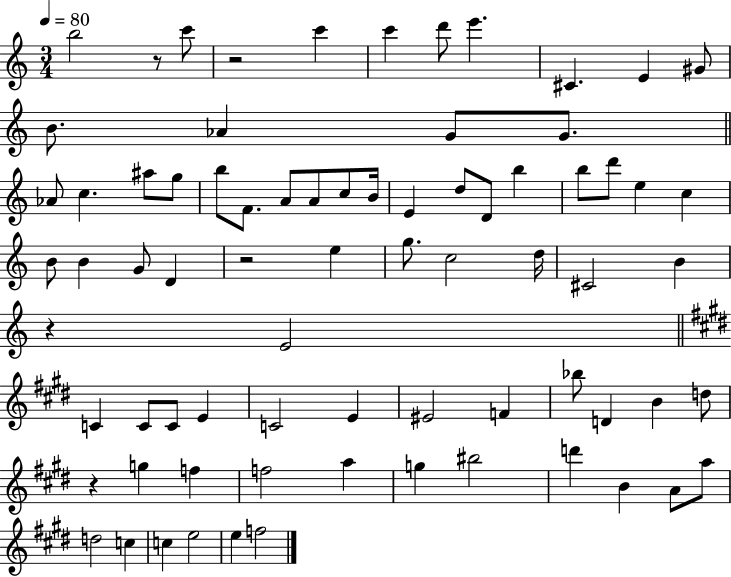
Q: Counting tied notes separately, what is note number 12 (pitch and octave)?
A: G4